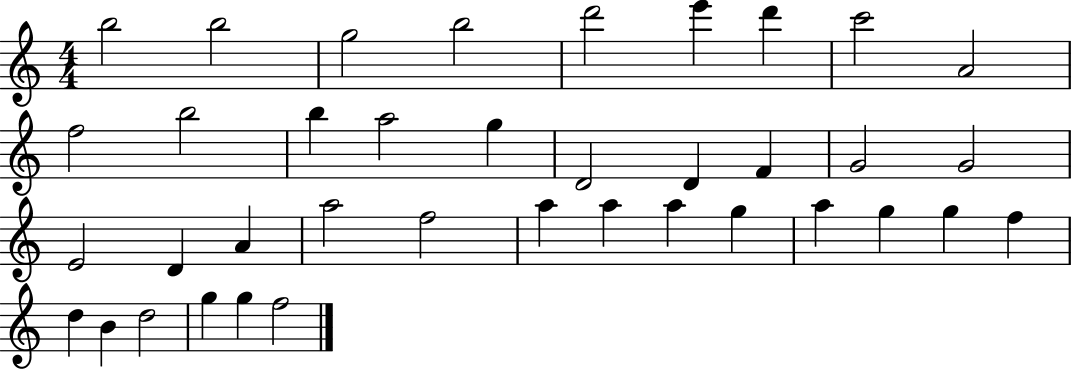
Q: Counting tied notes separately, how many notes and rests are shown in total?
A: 38